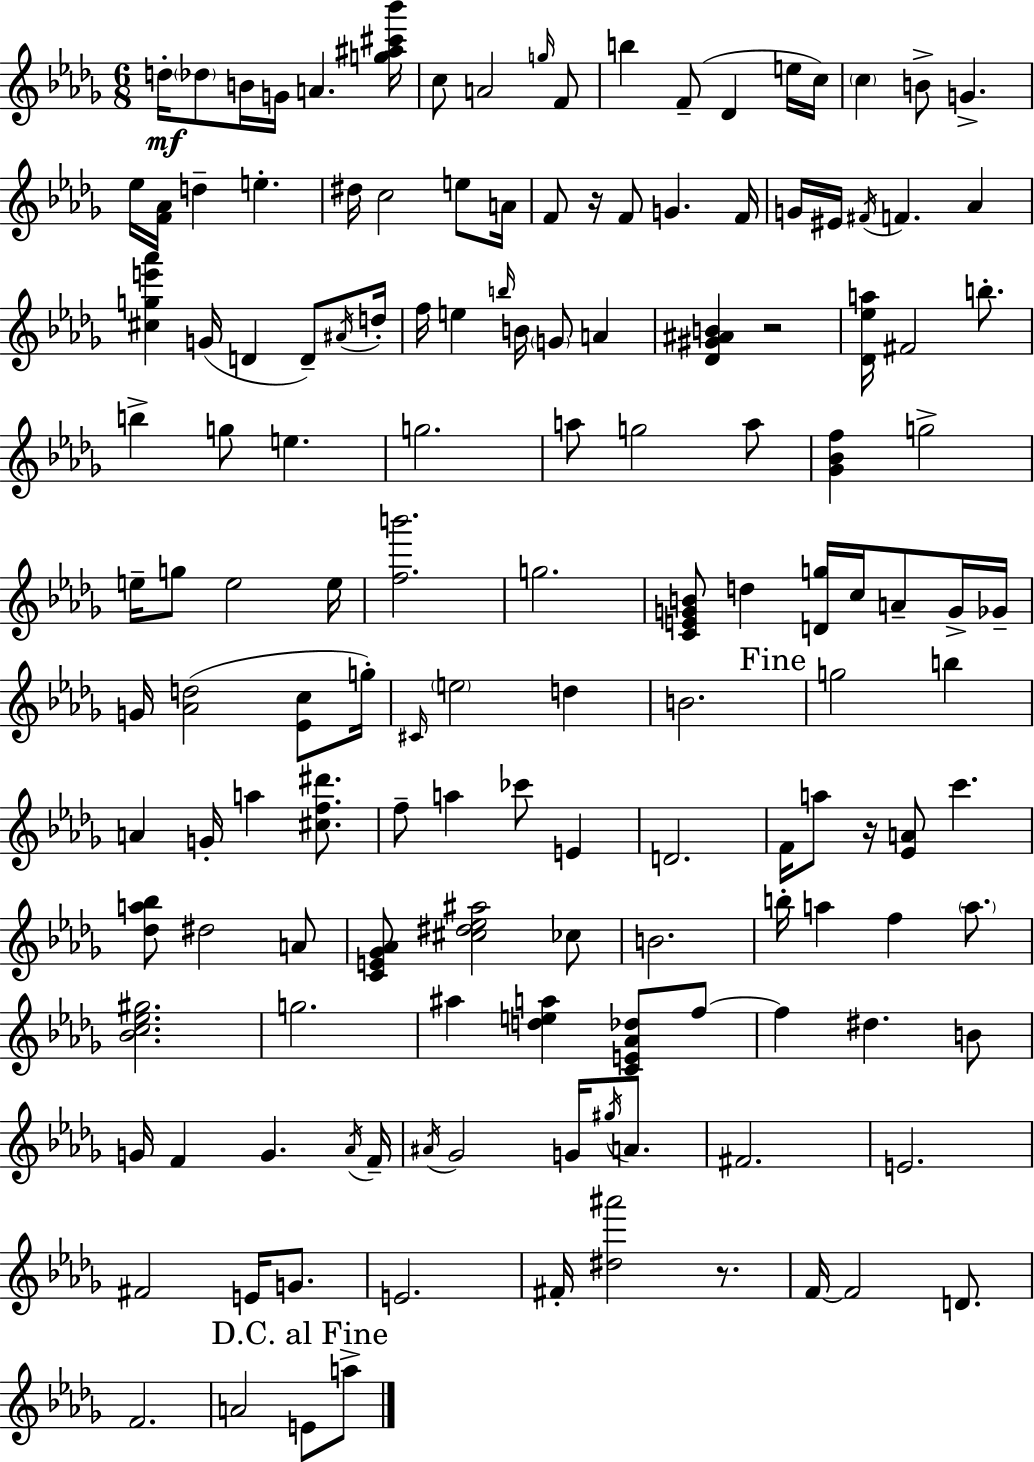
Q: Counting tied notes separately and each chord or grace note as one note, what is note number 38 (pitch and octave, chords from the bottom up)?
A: D4